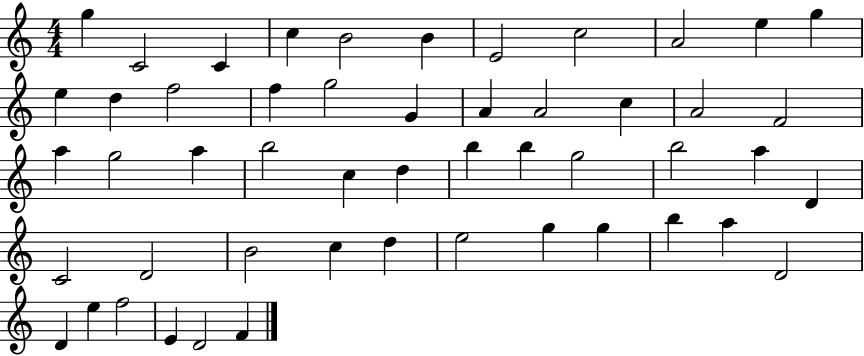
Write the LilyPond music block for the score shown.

{
  \clef treble
  \numericTimeSignature
  \time 4/4
  \key c \major
  g''4 c'2 c'4 | c''4 b'2 b'4 | e'2 c''2 | a'2 e''4 g''4 | \break e''4 d''4 f''2 | f''4 g''2 g'4 | a'4 a'2 c''4 | a'2 f'2 | \break a''4 g''2 a''4 | b''2 c''4 d''4 | b''4 b''4 g''2 | b''2 a''4 d'4 | \break c'2 d'2 | b'2 c''4 d''4 | e''2 g''4 g''4 | b''4 a''4 d'2 | \break d'4 e''4 f''2 | e'4 d'2 f'4 | \bar "|."
}